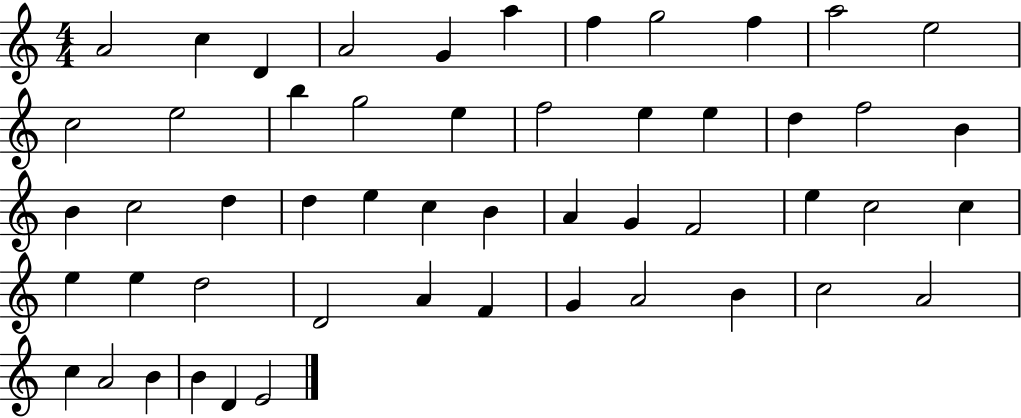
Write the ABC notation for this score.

X:1
T:
M:4/4
L:1/8
K:C
A4 c2 D2 | A4 G2 a2 | f2 g4 f2 | a4 e4 |
c4 e4 | b2 g4 e2 | f4 e2 e2 | d2 f4 B2 |
B2 c4 d2 | d2 e2 c2 B2 | A2 G2 F4 | e2 c4 c2 |
e2 e2 d4 | D4 A2 F2 | G2 A4 B2 | c4 A4 |
c2 A4 B2 | B2 D2 E4 |]